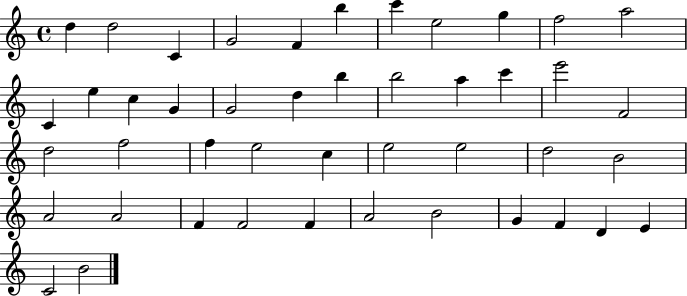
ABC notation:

X:1
T:
M:C
L:1/8
K:C
d2 d4 C2 | G4 F2 b2 | c'2 e4 g2 | f4 a4 |
C2 e2 c2 G2 | G4 d2 b2 | b4 a2 c'2 | e'4 F4 |
d4 f4 | f2 e4 c2 | e4 e4 | d4 B4 |
A4 A4 | F2 F4 F2 | A4 B4 | G2 F2 D2 E2 |
C4 B4 |]